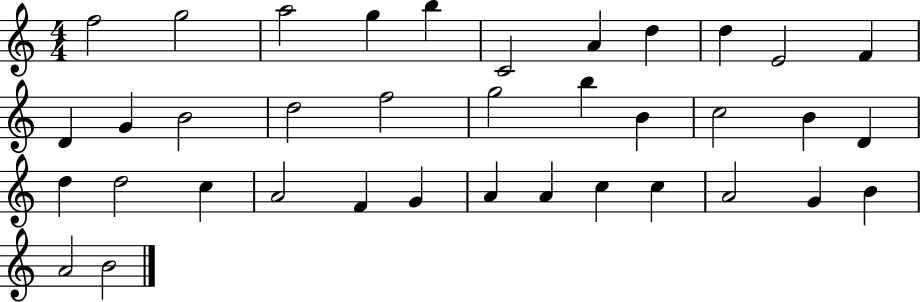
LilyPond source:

{
  \clef treble
  \numericTimeSignature
  \time 4/4
  \key c \major
  f''2 g''2 | a''2 g''4 b''4 | c'2 a'4 d''4 | d''4 e'2 f'4 | \break d'4 g'4 b'2 | d''2 f''2 | g''2 b''4 b'4 | c''2 b'4 d'4 | \break d''4 d''2 c''4 | a'2 f'4 g'4 | a'4 a'4 c''4 c''4 | a'2 g'4 b'4 | \break a'2 b'2 | \bar "|."
}